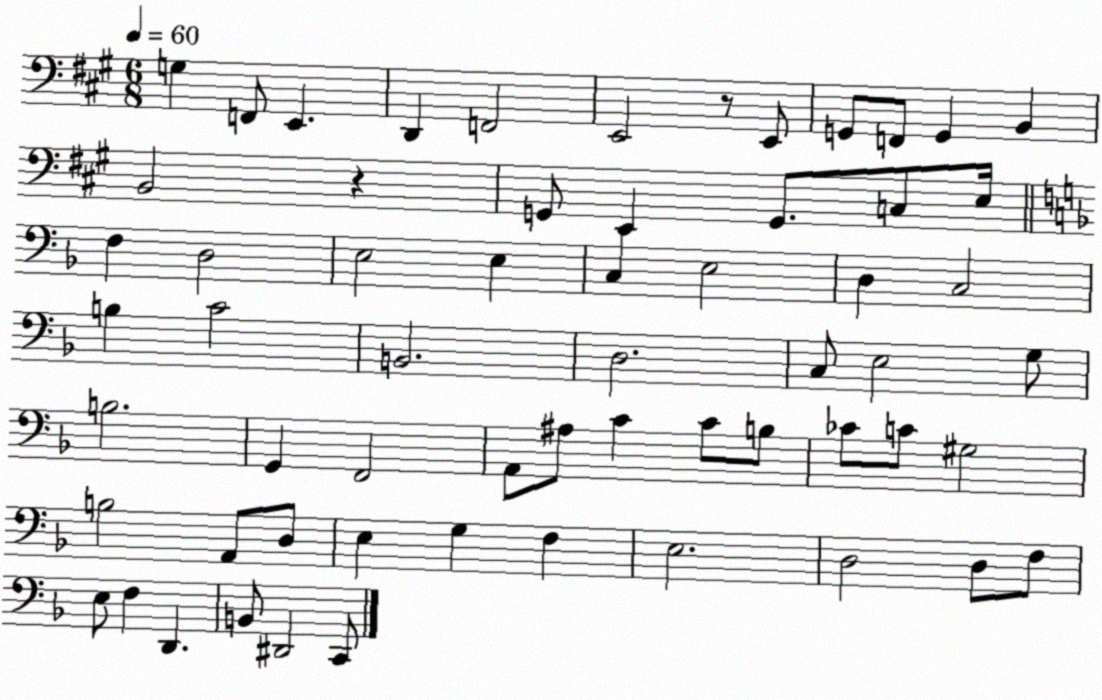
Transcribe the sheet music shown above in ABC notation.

X:1
T:
M:6/8
L:1/8
Q:1/4=60
K:A clef=bass
=G,2 =F,, E,,3 | D,,2 =F,,4 | E,,4 z E,, | =G,, =F,, =G,,2 B,,2 |
B,,4 z2 | =G,, E,,2 =G,,3/2 =C, E,/2 ||
K:F clef=bass
F,2 D,4 | E,4 E,2 | C,2 E,4 | D,2 C,4 |
=B,2 C4 | =B,,6 | D,6 | C, E,4 G, |
=B,6 | G,,2 F,,4 | A,, ^A, C2 C =B, | _C =C ^G,4 |
=B,4 A,, D, | E,2 G,2 F,2 | E,6 | D,4 D, F, |
E, F,2 D,,3 | =B,, ^D,,4 C,, |]